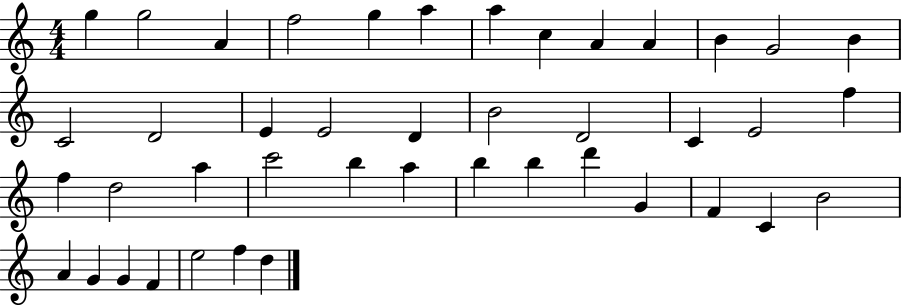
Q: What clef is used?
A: treble